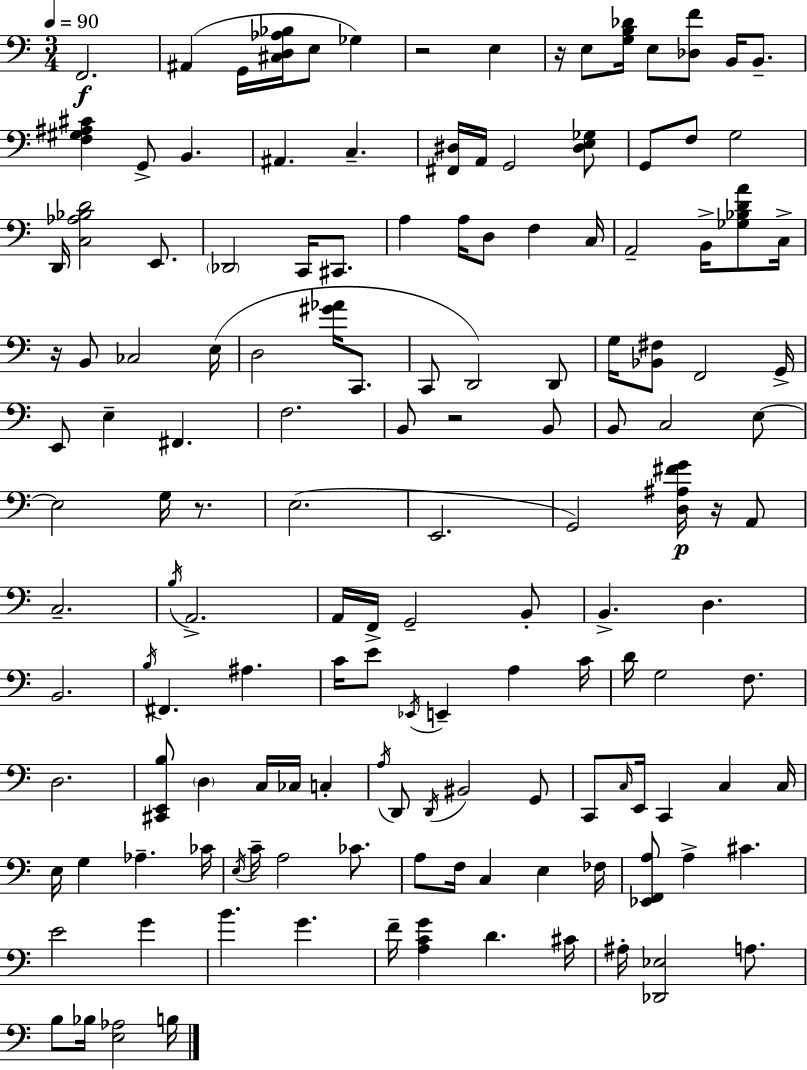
{
  \clef bass
  \numericTimeSignature
  \time 3/4
  \key a \minor
  \tempo 4 = 90
  f,2.\f | ais,4( g,16 <cis d aes bes>16 e8 ges4) | r2 e4 | r16 e8 <g b des'>16 e8 <des f'>8 b,16 b,8.-- | \break <f gis ais cis'>4 g,8-> b,4. | ais,4. c4.-- | <fis, dis>16 a,16 g,2 <dis e ges>8 | g,8 f8 g2 | \break d,16 <c aes bes d'>2 e,8. | \parenthesize des,2 c,16 cis,8. | a4 a16 d8 f4 c16 | a,2-- b,16-> <ges bes d' a'>8 c16-> | \break r16 b,8 ces2 e16( | d2 <gis' aes'>16 c,8. | c,8 d,2) d,8 | g16 <bes, fis>8 f,2 g,16-> | \break e,8 e4-- fis,4. | f2. | b,8 r2 b,8 | b,8 c2 e8~ | \break e2 g16 r8. | e2.( | e,2. | g,2) <d ais fis' g'>16\p r16 a,8 | \break c2.-- | \acciaccatura { b16 } a,2.-> | a,16 f,16-> g,2-- b,8-. | b,4.-> d4. | \break b,2. | \acciaccatura { b16 } fis,4. ais4. | c'16 e'8 \acciaccatura { ees,16 } e,4-- a4 c'16 | d'16 g2 f8. | \break d2. | <cis, e, b>8 \parenthesize d4 c16 ces16 c4-. | \acciaccatura { a16 } d,8 \acciaccatura { d,16 } bis,2 g,8 | c,8 \grace { c16 } e,16 c,4 c4 c16 | \break e16 g4 aes4.-- ces'16 | \acciaccatura { e16 } c'16-- a2 ces'8. | a8 f16 c4 e4 fes16 | <ees, f, a>8 a4-> cis'4. | \break e'2 g'4 | b'4. g'4. | f'16-- <a c' g'>4 d'4. cis'16 | ais16-. <des, ees>2 a8. | \break b8 bes16 <e aes>2 b16 | \bar "|."
}